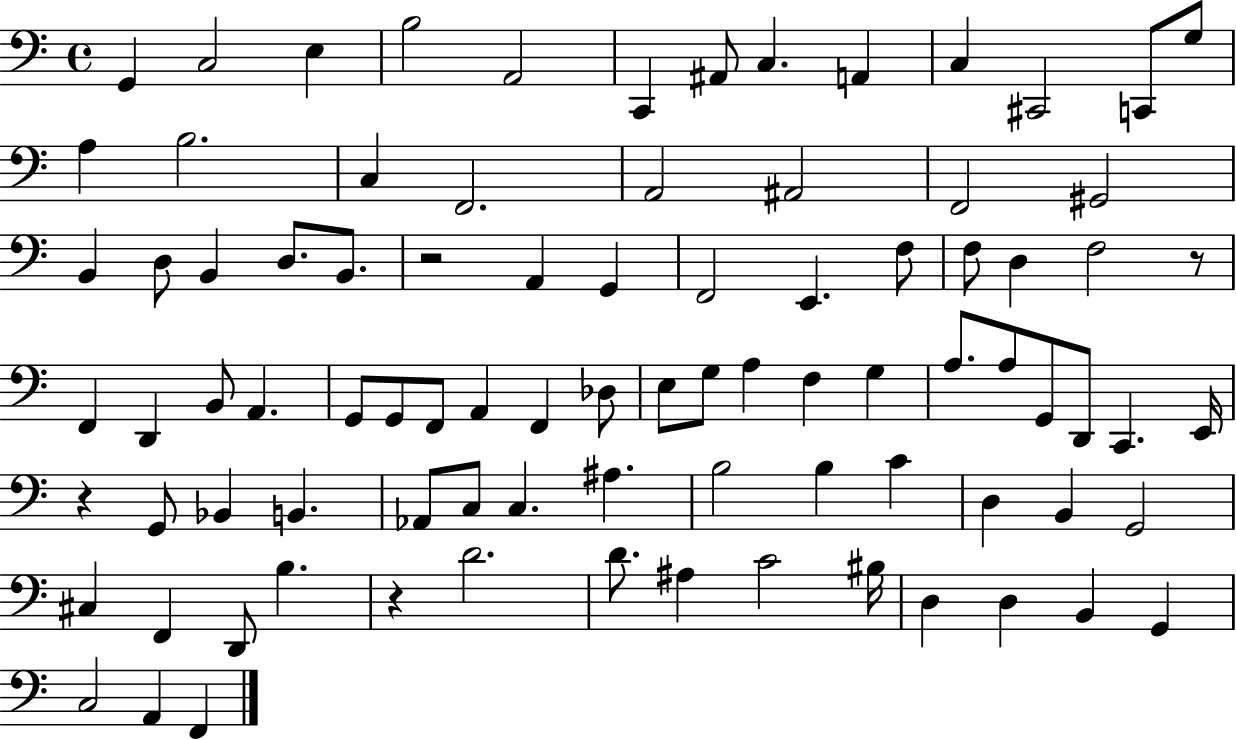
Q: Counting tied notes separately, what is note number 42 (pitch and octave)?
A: A2